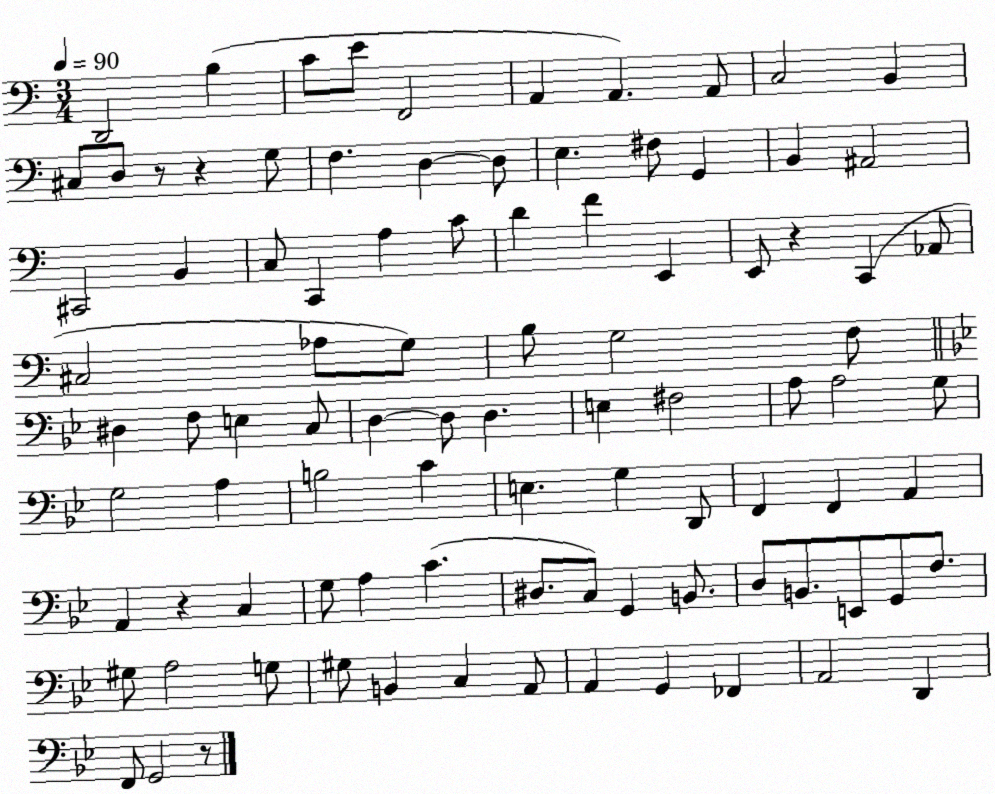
X:1
T:
M:3/4
L:1/8
Q:1/4=90
K:C clef=bass
D,,4 (B,2 | C E F,,4 | A,,2 A,,3) A,, | C,4 B,,2 |
^C, D, z z2 G, | F,3 D,2- D, | E,3 ^F, G,,2 | B,,2 ^A,,4 |
^C,,4 B,,2 | C, C,,2 A,2 C | D2 F2 E,,2 | E,, z2 (C,,2 _A,, |
^C,4 _A, G,) | B, G,4 F, ||
K:Bb clef=bass
^D,2 F, =E,2 C, | D,2- D, D,3 | =E,2 ^F,4 | A, A,4 G, |
G,4 A,2 | =B,4 C2 | =E,3 G,2 D,, | F,,2 F,,2 A,,2 |
A,,2 z2 C,2 | G, A,2 (C3 | ^D,3/2 C,) G,,2 =B,,3/2 | D, =B,,3/2 =E,, G,, F,3/2 |
^G, A,4 =G, | ^G, =B,,2 C,2 A,, | A,,2 G,,2 _F,,2 | A,,4 D,,2 |
F,, G,,4 z |]